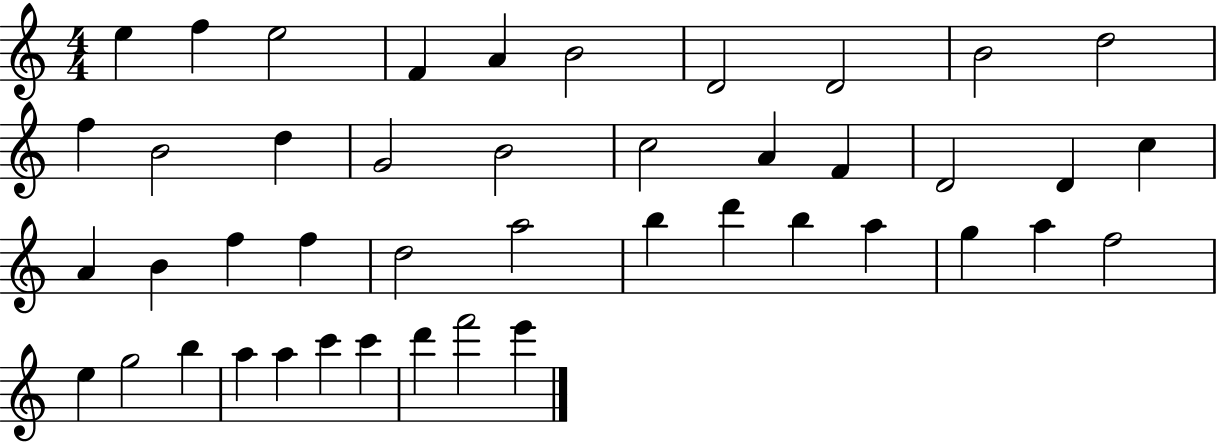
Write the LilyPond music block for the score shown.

{
  \clef treble
  \numericTimeSignature
  \time 4/4
  \key c \major
  e''4 f''4 e''2 | f'4 a'4 b'2 | d'2 d'2 | b'2 d''2 | \break f''4 b'2 d''4 | g'2 b'2 | c''2 a'4 f'4 | d'2 d'4 c''4 | \break a'4 b'4 f''4 f''4 | d''2 a''2 | b''4 d'''4 b''4 a''4 | g''4 a''4 f''2 | \break e''4 g''2 b''4 | a''4 a''4 c'''4 c'''4 | d'''4 f'''2 e'''4 | \bar "|."
}